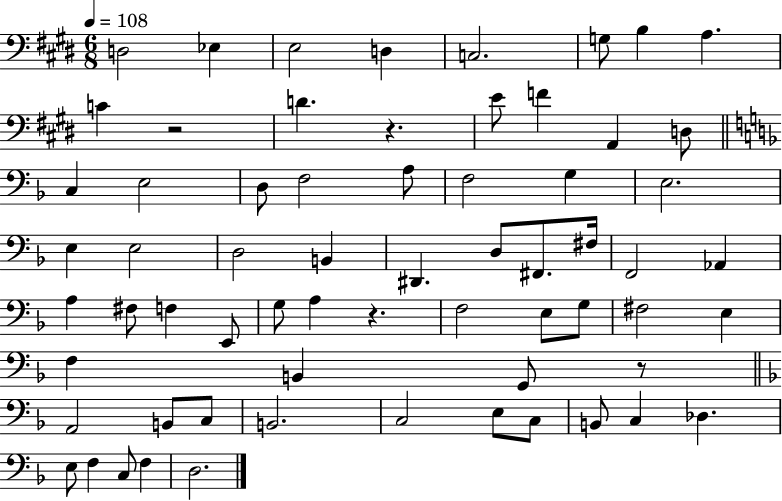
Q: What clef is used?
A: bass